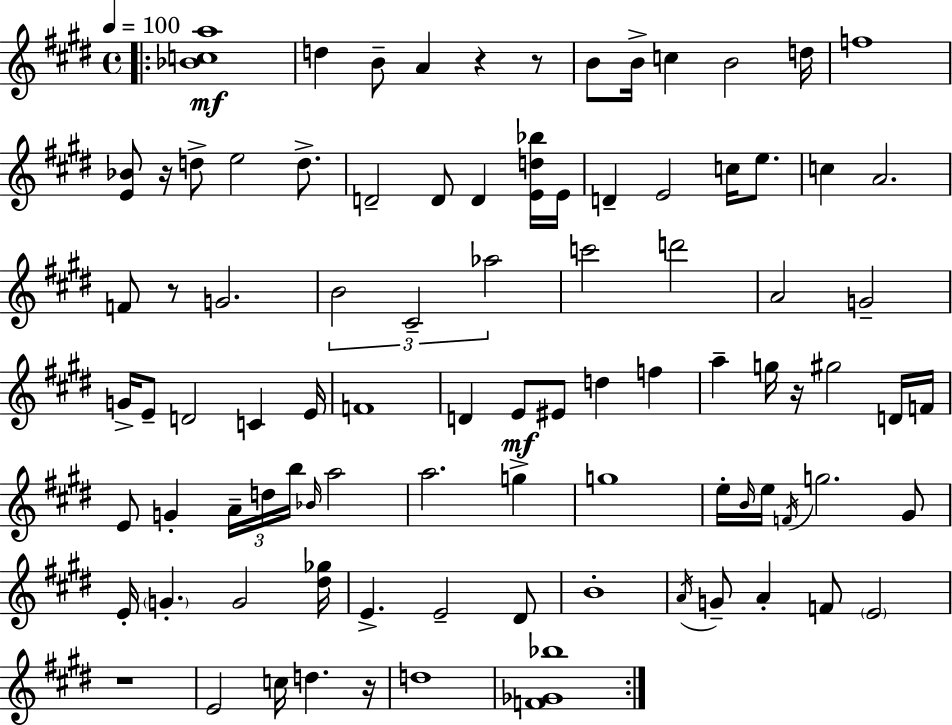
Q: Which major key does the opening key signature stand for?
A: E major